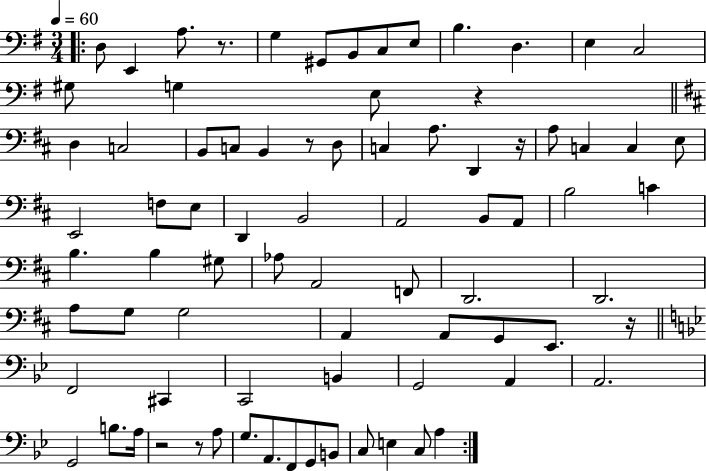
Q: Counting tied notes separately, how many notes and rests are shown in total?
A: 80